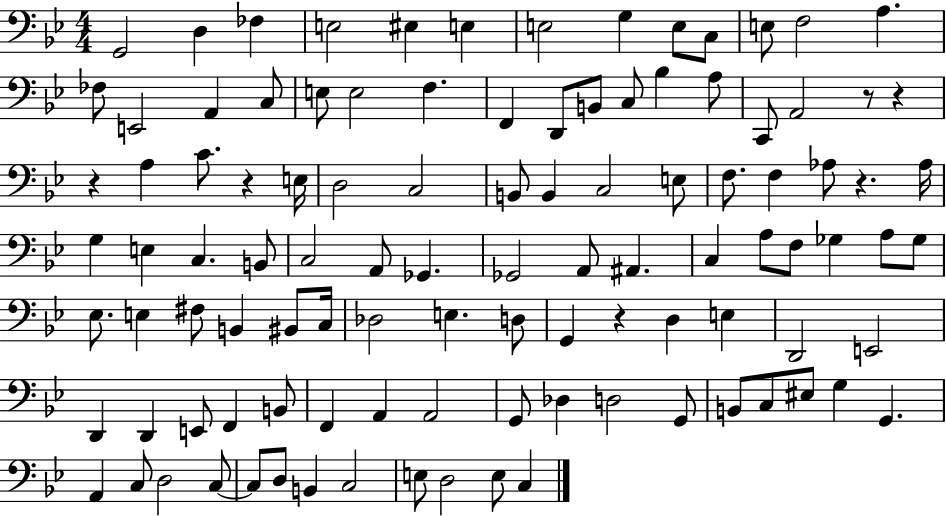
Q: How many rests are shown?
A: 6